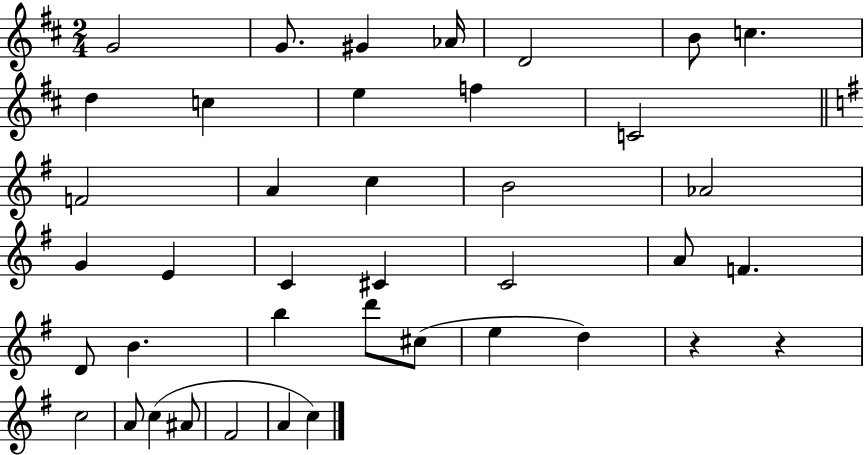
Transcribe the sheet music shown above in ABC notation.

X:1
T:
M:2/4
L:1/8
K:D
G4 | G3/2 ^G2 _A/2 | D4 | B =c3 |
d2 =c2 | e2 =f2 | =C4 ||
K:G
=F4 | A2 c2 | B4 | _A4 |
G2 E2 | C2 ^C2 | C4 | A =F3 |
D B3 | b2 d' (^c | e2 d2) | z2 z2 |
c4 | A (c2 ^A | F4 | A2 c2) |]